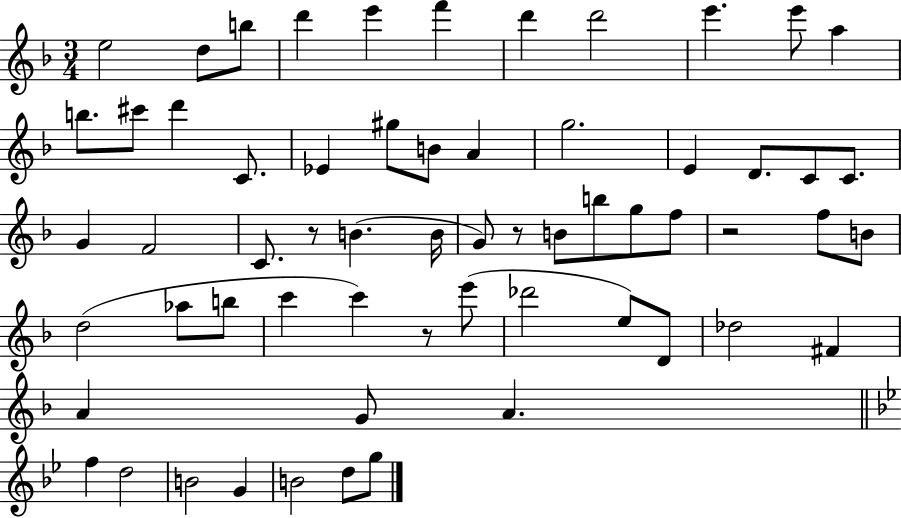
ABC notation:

X:1
T:
M:3/4
L:1/8
K:F
e4 d =b | d'2 e'2 f'2 | d'2 d'4 | e'3 e' a2 |
=b3/2 ^c' d'2 =C3/2 | _E2 ^g =B A2 | g6 | E2 D3/2 C C3/2 |
G2 F4 | C3/2 z (=B3 =B/2 | G) z =B =b g f | z4 f =B |
(d4 _a =b | c'2 c'2) z (e' | _d'4 e) =D | _d4 ^F2 |
A2 G A3 ||
K:Gm
f2 d4 | =B4 G2 | =B4 d g |]